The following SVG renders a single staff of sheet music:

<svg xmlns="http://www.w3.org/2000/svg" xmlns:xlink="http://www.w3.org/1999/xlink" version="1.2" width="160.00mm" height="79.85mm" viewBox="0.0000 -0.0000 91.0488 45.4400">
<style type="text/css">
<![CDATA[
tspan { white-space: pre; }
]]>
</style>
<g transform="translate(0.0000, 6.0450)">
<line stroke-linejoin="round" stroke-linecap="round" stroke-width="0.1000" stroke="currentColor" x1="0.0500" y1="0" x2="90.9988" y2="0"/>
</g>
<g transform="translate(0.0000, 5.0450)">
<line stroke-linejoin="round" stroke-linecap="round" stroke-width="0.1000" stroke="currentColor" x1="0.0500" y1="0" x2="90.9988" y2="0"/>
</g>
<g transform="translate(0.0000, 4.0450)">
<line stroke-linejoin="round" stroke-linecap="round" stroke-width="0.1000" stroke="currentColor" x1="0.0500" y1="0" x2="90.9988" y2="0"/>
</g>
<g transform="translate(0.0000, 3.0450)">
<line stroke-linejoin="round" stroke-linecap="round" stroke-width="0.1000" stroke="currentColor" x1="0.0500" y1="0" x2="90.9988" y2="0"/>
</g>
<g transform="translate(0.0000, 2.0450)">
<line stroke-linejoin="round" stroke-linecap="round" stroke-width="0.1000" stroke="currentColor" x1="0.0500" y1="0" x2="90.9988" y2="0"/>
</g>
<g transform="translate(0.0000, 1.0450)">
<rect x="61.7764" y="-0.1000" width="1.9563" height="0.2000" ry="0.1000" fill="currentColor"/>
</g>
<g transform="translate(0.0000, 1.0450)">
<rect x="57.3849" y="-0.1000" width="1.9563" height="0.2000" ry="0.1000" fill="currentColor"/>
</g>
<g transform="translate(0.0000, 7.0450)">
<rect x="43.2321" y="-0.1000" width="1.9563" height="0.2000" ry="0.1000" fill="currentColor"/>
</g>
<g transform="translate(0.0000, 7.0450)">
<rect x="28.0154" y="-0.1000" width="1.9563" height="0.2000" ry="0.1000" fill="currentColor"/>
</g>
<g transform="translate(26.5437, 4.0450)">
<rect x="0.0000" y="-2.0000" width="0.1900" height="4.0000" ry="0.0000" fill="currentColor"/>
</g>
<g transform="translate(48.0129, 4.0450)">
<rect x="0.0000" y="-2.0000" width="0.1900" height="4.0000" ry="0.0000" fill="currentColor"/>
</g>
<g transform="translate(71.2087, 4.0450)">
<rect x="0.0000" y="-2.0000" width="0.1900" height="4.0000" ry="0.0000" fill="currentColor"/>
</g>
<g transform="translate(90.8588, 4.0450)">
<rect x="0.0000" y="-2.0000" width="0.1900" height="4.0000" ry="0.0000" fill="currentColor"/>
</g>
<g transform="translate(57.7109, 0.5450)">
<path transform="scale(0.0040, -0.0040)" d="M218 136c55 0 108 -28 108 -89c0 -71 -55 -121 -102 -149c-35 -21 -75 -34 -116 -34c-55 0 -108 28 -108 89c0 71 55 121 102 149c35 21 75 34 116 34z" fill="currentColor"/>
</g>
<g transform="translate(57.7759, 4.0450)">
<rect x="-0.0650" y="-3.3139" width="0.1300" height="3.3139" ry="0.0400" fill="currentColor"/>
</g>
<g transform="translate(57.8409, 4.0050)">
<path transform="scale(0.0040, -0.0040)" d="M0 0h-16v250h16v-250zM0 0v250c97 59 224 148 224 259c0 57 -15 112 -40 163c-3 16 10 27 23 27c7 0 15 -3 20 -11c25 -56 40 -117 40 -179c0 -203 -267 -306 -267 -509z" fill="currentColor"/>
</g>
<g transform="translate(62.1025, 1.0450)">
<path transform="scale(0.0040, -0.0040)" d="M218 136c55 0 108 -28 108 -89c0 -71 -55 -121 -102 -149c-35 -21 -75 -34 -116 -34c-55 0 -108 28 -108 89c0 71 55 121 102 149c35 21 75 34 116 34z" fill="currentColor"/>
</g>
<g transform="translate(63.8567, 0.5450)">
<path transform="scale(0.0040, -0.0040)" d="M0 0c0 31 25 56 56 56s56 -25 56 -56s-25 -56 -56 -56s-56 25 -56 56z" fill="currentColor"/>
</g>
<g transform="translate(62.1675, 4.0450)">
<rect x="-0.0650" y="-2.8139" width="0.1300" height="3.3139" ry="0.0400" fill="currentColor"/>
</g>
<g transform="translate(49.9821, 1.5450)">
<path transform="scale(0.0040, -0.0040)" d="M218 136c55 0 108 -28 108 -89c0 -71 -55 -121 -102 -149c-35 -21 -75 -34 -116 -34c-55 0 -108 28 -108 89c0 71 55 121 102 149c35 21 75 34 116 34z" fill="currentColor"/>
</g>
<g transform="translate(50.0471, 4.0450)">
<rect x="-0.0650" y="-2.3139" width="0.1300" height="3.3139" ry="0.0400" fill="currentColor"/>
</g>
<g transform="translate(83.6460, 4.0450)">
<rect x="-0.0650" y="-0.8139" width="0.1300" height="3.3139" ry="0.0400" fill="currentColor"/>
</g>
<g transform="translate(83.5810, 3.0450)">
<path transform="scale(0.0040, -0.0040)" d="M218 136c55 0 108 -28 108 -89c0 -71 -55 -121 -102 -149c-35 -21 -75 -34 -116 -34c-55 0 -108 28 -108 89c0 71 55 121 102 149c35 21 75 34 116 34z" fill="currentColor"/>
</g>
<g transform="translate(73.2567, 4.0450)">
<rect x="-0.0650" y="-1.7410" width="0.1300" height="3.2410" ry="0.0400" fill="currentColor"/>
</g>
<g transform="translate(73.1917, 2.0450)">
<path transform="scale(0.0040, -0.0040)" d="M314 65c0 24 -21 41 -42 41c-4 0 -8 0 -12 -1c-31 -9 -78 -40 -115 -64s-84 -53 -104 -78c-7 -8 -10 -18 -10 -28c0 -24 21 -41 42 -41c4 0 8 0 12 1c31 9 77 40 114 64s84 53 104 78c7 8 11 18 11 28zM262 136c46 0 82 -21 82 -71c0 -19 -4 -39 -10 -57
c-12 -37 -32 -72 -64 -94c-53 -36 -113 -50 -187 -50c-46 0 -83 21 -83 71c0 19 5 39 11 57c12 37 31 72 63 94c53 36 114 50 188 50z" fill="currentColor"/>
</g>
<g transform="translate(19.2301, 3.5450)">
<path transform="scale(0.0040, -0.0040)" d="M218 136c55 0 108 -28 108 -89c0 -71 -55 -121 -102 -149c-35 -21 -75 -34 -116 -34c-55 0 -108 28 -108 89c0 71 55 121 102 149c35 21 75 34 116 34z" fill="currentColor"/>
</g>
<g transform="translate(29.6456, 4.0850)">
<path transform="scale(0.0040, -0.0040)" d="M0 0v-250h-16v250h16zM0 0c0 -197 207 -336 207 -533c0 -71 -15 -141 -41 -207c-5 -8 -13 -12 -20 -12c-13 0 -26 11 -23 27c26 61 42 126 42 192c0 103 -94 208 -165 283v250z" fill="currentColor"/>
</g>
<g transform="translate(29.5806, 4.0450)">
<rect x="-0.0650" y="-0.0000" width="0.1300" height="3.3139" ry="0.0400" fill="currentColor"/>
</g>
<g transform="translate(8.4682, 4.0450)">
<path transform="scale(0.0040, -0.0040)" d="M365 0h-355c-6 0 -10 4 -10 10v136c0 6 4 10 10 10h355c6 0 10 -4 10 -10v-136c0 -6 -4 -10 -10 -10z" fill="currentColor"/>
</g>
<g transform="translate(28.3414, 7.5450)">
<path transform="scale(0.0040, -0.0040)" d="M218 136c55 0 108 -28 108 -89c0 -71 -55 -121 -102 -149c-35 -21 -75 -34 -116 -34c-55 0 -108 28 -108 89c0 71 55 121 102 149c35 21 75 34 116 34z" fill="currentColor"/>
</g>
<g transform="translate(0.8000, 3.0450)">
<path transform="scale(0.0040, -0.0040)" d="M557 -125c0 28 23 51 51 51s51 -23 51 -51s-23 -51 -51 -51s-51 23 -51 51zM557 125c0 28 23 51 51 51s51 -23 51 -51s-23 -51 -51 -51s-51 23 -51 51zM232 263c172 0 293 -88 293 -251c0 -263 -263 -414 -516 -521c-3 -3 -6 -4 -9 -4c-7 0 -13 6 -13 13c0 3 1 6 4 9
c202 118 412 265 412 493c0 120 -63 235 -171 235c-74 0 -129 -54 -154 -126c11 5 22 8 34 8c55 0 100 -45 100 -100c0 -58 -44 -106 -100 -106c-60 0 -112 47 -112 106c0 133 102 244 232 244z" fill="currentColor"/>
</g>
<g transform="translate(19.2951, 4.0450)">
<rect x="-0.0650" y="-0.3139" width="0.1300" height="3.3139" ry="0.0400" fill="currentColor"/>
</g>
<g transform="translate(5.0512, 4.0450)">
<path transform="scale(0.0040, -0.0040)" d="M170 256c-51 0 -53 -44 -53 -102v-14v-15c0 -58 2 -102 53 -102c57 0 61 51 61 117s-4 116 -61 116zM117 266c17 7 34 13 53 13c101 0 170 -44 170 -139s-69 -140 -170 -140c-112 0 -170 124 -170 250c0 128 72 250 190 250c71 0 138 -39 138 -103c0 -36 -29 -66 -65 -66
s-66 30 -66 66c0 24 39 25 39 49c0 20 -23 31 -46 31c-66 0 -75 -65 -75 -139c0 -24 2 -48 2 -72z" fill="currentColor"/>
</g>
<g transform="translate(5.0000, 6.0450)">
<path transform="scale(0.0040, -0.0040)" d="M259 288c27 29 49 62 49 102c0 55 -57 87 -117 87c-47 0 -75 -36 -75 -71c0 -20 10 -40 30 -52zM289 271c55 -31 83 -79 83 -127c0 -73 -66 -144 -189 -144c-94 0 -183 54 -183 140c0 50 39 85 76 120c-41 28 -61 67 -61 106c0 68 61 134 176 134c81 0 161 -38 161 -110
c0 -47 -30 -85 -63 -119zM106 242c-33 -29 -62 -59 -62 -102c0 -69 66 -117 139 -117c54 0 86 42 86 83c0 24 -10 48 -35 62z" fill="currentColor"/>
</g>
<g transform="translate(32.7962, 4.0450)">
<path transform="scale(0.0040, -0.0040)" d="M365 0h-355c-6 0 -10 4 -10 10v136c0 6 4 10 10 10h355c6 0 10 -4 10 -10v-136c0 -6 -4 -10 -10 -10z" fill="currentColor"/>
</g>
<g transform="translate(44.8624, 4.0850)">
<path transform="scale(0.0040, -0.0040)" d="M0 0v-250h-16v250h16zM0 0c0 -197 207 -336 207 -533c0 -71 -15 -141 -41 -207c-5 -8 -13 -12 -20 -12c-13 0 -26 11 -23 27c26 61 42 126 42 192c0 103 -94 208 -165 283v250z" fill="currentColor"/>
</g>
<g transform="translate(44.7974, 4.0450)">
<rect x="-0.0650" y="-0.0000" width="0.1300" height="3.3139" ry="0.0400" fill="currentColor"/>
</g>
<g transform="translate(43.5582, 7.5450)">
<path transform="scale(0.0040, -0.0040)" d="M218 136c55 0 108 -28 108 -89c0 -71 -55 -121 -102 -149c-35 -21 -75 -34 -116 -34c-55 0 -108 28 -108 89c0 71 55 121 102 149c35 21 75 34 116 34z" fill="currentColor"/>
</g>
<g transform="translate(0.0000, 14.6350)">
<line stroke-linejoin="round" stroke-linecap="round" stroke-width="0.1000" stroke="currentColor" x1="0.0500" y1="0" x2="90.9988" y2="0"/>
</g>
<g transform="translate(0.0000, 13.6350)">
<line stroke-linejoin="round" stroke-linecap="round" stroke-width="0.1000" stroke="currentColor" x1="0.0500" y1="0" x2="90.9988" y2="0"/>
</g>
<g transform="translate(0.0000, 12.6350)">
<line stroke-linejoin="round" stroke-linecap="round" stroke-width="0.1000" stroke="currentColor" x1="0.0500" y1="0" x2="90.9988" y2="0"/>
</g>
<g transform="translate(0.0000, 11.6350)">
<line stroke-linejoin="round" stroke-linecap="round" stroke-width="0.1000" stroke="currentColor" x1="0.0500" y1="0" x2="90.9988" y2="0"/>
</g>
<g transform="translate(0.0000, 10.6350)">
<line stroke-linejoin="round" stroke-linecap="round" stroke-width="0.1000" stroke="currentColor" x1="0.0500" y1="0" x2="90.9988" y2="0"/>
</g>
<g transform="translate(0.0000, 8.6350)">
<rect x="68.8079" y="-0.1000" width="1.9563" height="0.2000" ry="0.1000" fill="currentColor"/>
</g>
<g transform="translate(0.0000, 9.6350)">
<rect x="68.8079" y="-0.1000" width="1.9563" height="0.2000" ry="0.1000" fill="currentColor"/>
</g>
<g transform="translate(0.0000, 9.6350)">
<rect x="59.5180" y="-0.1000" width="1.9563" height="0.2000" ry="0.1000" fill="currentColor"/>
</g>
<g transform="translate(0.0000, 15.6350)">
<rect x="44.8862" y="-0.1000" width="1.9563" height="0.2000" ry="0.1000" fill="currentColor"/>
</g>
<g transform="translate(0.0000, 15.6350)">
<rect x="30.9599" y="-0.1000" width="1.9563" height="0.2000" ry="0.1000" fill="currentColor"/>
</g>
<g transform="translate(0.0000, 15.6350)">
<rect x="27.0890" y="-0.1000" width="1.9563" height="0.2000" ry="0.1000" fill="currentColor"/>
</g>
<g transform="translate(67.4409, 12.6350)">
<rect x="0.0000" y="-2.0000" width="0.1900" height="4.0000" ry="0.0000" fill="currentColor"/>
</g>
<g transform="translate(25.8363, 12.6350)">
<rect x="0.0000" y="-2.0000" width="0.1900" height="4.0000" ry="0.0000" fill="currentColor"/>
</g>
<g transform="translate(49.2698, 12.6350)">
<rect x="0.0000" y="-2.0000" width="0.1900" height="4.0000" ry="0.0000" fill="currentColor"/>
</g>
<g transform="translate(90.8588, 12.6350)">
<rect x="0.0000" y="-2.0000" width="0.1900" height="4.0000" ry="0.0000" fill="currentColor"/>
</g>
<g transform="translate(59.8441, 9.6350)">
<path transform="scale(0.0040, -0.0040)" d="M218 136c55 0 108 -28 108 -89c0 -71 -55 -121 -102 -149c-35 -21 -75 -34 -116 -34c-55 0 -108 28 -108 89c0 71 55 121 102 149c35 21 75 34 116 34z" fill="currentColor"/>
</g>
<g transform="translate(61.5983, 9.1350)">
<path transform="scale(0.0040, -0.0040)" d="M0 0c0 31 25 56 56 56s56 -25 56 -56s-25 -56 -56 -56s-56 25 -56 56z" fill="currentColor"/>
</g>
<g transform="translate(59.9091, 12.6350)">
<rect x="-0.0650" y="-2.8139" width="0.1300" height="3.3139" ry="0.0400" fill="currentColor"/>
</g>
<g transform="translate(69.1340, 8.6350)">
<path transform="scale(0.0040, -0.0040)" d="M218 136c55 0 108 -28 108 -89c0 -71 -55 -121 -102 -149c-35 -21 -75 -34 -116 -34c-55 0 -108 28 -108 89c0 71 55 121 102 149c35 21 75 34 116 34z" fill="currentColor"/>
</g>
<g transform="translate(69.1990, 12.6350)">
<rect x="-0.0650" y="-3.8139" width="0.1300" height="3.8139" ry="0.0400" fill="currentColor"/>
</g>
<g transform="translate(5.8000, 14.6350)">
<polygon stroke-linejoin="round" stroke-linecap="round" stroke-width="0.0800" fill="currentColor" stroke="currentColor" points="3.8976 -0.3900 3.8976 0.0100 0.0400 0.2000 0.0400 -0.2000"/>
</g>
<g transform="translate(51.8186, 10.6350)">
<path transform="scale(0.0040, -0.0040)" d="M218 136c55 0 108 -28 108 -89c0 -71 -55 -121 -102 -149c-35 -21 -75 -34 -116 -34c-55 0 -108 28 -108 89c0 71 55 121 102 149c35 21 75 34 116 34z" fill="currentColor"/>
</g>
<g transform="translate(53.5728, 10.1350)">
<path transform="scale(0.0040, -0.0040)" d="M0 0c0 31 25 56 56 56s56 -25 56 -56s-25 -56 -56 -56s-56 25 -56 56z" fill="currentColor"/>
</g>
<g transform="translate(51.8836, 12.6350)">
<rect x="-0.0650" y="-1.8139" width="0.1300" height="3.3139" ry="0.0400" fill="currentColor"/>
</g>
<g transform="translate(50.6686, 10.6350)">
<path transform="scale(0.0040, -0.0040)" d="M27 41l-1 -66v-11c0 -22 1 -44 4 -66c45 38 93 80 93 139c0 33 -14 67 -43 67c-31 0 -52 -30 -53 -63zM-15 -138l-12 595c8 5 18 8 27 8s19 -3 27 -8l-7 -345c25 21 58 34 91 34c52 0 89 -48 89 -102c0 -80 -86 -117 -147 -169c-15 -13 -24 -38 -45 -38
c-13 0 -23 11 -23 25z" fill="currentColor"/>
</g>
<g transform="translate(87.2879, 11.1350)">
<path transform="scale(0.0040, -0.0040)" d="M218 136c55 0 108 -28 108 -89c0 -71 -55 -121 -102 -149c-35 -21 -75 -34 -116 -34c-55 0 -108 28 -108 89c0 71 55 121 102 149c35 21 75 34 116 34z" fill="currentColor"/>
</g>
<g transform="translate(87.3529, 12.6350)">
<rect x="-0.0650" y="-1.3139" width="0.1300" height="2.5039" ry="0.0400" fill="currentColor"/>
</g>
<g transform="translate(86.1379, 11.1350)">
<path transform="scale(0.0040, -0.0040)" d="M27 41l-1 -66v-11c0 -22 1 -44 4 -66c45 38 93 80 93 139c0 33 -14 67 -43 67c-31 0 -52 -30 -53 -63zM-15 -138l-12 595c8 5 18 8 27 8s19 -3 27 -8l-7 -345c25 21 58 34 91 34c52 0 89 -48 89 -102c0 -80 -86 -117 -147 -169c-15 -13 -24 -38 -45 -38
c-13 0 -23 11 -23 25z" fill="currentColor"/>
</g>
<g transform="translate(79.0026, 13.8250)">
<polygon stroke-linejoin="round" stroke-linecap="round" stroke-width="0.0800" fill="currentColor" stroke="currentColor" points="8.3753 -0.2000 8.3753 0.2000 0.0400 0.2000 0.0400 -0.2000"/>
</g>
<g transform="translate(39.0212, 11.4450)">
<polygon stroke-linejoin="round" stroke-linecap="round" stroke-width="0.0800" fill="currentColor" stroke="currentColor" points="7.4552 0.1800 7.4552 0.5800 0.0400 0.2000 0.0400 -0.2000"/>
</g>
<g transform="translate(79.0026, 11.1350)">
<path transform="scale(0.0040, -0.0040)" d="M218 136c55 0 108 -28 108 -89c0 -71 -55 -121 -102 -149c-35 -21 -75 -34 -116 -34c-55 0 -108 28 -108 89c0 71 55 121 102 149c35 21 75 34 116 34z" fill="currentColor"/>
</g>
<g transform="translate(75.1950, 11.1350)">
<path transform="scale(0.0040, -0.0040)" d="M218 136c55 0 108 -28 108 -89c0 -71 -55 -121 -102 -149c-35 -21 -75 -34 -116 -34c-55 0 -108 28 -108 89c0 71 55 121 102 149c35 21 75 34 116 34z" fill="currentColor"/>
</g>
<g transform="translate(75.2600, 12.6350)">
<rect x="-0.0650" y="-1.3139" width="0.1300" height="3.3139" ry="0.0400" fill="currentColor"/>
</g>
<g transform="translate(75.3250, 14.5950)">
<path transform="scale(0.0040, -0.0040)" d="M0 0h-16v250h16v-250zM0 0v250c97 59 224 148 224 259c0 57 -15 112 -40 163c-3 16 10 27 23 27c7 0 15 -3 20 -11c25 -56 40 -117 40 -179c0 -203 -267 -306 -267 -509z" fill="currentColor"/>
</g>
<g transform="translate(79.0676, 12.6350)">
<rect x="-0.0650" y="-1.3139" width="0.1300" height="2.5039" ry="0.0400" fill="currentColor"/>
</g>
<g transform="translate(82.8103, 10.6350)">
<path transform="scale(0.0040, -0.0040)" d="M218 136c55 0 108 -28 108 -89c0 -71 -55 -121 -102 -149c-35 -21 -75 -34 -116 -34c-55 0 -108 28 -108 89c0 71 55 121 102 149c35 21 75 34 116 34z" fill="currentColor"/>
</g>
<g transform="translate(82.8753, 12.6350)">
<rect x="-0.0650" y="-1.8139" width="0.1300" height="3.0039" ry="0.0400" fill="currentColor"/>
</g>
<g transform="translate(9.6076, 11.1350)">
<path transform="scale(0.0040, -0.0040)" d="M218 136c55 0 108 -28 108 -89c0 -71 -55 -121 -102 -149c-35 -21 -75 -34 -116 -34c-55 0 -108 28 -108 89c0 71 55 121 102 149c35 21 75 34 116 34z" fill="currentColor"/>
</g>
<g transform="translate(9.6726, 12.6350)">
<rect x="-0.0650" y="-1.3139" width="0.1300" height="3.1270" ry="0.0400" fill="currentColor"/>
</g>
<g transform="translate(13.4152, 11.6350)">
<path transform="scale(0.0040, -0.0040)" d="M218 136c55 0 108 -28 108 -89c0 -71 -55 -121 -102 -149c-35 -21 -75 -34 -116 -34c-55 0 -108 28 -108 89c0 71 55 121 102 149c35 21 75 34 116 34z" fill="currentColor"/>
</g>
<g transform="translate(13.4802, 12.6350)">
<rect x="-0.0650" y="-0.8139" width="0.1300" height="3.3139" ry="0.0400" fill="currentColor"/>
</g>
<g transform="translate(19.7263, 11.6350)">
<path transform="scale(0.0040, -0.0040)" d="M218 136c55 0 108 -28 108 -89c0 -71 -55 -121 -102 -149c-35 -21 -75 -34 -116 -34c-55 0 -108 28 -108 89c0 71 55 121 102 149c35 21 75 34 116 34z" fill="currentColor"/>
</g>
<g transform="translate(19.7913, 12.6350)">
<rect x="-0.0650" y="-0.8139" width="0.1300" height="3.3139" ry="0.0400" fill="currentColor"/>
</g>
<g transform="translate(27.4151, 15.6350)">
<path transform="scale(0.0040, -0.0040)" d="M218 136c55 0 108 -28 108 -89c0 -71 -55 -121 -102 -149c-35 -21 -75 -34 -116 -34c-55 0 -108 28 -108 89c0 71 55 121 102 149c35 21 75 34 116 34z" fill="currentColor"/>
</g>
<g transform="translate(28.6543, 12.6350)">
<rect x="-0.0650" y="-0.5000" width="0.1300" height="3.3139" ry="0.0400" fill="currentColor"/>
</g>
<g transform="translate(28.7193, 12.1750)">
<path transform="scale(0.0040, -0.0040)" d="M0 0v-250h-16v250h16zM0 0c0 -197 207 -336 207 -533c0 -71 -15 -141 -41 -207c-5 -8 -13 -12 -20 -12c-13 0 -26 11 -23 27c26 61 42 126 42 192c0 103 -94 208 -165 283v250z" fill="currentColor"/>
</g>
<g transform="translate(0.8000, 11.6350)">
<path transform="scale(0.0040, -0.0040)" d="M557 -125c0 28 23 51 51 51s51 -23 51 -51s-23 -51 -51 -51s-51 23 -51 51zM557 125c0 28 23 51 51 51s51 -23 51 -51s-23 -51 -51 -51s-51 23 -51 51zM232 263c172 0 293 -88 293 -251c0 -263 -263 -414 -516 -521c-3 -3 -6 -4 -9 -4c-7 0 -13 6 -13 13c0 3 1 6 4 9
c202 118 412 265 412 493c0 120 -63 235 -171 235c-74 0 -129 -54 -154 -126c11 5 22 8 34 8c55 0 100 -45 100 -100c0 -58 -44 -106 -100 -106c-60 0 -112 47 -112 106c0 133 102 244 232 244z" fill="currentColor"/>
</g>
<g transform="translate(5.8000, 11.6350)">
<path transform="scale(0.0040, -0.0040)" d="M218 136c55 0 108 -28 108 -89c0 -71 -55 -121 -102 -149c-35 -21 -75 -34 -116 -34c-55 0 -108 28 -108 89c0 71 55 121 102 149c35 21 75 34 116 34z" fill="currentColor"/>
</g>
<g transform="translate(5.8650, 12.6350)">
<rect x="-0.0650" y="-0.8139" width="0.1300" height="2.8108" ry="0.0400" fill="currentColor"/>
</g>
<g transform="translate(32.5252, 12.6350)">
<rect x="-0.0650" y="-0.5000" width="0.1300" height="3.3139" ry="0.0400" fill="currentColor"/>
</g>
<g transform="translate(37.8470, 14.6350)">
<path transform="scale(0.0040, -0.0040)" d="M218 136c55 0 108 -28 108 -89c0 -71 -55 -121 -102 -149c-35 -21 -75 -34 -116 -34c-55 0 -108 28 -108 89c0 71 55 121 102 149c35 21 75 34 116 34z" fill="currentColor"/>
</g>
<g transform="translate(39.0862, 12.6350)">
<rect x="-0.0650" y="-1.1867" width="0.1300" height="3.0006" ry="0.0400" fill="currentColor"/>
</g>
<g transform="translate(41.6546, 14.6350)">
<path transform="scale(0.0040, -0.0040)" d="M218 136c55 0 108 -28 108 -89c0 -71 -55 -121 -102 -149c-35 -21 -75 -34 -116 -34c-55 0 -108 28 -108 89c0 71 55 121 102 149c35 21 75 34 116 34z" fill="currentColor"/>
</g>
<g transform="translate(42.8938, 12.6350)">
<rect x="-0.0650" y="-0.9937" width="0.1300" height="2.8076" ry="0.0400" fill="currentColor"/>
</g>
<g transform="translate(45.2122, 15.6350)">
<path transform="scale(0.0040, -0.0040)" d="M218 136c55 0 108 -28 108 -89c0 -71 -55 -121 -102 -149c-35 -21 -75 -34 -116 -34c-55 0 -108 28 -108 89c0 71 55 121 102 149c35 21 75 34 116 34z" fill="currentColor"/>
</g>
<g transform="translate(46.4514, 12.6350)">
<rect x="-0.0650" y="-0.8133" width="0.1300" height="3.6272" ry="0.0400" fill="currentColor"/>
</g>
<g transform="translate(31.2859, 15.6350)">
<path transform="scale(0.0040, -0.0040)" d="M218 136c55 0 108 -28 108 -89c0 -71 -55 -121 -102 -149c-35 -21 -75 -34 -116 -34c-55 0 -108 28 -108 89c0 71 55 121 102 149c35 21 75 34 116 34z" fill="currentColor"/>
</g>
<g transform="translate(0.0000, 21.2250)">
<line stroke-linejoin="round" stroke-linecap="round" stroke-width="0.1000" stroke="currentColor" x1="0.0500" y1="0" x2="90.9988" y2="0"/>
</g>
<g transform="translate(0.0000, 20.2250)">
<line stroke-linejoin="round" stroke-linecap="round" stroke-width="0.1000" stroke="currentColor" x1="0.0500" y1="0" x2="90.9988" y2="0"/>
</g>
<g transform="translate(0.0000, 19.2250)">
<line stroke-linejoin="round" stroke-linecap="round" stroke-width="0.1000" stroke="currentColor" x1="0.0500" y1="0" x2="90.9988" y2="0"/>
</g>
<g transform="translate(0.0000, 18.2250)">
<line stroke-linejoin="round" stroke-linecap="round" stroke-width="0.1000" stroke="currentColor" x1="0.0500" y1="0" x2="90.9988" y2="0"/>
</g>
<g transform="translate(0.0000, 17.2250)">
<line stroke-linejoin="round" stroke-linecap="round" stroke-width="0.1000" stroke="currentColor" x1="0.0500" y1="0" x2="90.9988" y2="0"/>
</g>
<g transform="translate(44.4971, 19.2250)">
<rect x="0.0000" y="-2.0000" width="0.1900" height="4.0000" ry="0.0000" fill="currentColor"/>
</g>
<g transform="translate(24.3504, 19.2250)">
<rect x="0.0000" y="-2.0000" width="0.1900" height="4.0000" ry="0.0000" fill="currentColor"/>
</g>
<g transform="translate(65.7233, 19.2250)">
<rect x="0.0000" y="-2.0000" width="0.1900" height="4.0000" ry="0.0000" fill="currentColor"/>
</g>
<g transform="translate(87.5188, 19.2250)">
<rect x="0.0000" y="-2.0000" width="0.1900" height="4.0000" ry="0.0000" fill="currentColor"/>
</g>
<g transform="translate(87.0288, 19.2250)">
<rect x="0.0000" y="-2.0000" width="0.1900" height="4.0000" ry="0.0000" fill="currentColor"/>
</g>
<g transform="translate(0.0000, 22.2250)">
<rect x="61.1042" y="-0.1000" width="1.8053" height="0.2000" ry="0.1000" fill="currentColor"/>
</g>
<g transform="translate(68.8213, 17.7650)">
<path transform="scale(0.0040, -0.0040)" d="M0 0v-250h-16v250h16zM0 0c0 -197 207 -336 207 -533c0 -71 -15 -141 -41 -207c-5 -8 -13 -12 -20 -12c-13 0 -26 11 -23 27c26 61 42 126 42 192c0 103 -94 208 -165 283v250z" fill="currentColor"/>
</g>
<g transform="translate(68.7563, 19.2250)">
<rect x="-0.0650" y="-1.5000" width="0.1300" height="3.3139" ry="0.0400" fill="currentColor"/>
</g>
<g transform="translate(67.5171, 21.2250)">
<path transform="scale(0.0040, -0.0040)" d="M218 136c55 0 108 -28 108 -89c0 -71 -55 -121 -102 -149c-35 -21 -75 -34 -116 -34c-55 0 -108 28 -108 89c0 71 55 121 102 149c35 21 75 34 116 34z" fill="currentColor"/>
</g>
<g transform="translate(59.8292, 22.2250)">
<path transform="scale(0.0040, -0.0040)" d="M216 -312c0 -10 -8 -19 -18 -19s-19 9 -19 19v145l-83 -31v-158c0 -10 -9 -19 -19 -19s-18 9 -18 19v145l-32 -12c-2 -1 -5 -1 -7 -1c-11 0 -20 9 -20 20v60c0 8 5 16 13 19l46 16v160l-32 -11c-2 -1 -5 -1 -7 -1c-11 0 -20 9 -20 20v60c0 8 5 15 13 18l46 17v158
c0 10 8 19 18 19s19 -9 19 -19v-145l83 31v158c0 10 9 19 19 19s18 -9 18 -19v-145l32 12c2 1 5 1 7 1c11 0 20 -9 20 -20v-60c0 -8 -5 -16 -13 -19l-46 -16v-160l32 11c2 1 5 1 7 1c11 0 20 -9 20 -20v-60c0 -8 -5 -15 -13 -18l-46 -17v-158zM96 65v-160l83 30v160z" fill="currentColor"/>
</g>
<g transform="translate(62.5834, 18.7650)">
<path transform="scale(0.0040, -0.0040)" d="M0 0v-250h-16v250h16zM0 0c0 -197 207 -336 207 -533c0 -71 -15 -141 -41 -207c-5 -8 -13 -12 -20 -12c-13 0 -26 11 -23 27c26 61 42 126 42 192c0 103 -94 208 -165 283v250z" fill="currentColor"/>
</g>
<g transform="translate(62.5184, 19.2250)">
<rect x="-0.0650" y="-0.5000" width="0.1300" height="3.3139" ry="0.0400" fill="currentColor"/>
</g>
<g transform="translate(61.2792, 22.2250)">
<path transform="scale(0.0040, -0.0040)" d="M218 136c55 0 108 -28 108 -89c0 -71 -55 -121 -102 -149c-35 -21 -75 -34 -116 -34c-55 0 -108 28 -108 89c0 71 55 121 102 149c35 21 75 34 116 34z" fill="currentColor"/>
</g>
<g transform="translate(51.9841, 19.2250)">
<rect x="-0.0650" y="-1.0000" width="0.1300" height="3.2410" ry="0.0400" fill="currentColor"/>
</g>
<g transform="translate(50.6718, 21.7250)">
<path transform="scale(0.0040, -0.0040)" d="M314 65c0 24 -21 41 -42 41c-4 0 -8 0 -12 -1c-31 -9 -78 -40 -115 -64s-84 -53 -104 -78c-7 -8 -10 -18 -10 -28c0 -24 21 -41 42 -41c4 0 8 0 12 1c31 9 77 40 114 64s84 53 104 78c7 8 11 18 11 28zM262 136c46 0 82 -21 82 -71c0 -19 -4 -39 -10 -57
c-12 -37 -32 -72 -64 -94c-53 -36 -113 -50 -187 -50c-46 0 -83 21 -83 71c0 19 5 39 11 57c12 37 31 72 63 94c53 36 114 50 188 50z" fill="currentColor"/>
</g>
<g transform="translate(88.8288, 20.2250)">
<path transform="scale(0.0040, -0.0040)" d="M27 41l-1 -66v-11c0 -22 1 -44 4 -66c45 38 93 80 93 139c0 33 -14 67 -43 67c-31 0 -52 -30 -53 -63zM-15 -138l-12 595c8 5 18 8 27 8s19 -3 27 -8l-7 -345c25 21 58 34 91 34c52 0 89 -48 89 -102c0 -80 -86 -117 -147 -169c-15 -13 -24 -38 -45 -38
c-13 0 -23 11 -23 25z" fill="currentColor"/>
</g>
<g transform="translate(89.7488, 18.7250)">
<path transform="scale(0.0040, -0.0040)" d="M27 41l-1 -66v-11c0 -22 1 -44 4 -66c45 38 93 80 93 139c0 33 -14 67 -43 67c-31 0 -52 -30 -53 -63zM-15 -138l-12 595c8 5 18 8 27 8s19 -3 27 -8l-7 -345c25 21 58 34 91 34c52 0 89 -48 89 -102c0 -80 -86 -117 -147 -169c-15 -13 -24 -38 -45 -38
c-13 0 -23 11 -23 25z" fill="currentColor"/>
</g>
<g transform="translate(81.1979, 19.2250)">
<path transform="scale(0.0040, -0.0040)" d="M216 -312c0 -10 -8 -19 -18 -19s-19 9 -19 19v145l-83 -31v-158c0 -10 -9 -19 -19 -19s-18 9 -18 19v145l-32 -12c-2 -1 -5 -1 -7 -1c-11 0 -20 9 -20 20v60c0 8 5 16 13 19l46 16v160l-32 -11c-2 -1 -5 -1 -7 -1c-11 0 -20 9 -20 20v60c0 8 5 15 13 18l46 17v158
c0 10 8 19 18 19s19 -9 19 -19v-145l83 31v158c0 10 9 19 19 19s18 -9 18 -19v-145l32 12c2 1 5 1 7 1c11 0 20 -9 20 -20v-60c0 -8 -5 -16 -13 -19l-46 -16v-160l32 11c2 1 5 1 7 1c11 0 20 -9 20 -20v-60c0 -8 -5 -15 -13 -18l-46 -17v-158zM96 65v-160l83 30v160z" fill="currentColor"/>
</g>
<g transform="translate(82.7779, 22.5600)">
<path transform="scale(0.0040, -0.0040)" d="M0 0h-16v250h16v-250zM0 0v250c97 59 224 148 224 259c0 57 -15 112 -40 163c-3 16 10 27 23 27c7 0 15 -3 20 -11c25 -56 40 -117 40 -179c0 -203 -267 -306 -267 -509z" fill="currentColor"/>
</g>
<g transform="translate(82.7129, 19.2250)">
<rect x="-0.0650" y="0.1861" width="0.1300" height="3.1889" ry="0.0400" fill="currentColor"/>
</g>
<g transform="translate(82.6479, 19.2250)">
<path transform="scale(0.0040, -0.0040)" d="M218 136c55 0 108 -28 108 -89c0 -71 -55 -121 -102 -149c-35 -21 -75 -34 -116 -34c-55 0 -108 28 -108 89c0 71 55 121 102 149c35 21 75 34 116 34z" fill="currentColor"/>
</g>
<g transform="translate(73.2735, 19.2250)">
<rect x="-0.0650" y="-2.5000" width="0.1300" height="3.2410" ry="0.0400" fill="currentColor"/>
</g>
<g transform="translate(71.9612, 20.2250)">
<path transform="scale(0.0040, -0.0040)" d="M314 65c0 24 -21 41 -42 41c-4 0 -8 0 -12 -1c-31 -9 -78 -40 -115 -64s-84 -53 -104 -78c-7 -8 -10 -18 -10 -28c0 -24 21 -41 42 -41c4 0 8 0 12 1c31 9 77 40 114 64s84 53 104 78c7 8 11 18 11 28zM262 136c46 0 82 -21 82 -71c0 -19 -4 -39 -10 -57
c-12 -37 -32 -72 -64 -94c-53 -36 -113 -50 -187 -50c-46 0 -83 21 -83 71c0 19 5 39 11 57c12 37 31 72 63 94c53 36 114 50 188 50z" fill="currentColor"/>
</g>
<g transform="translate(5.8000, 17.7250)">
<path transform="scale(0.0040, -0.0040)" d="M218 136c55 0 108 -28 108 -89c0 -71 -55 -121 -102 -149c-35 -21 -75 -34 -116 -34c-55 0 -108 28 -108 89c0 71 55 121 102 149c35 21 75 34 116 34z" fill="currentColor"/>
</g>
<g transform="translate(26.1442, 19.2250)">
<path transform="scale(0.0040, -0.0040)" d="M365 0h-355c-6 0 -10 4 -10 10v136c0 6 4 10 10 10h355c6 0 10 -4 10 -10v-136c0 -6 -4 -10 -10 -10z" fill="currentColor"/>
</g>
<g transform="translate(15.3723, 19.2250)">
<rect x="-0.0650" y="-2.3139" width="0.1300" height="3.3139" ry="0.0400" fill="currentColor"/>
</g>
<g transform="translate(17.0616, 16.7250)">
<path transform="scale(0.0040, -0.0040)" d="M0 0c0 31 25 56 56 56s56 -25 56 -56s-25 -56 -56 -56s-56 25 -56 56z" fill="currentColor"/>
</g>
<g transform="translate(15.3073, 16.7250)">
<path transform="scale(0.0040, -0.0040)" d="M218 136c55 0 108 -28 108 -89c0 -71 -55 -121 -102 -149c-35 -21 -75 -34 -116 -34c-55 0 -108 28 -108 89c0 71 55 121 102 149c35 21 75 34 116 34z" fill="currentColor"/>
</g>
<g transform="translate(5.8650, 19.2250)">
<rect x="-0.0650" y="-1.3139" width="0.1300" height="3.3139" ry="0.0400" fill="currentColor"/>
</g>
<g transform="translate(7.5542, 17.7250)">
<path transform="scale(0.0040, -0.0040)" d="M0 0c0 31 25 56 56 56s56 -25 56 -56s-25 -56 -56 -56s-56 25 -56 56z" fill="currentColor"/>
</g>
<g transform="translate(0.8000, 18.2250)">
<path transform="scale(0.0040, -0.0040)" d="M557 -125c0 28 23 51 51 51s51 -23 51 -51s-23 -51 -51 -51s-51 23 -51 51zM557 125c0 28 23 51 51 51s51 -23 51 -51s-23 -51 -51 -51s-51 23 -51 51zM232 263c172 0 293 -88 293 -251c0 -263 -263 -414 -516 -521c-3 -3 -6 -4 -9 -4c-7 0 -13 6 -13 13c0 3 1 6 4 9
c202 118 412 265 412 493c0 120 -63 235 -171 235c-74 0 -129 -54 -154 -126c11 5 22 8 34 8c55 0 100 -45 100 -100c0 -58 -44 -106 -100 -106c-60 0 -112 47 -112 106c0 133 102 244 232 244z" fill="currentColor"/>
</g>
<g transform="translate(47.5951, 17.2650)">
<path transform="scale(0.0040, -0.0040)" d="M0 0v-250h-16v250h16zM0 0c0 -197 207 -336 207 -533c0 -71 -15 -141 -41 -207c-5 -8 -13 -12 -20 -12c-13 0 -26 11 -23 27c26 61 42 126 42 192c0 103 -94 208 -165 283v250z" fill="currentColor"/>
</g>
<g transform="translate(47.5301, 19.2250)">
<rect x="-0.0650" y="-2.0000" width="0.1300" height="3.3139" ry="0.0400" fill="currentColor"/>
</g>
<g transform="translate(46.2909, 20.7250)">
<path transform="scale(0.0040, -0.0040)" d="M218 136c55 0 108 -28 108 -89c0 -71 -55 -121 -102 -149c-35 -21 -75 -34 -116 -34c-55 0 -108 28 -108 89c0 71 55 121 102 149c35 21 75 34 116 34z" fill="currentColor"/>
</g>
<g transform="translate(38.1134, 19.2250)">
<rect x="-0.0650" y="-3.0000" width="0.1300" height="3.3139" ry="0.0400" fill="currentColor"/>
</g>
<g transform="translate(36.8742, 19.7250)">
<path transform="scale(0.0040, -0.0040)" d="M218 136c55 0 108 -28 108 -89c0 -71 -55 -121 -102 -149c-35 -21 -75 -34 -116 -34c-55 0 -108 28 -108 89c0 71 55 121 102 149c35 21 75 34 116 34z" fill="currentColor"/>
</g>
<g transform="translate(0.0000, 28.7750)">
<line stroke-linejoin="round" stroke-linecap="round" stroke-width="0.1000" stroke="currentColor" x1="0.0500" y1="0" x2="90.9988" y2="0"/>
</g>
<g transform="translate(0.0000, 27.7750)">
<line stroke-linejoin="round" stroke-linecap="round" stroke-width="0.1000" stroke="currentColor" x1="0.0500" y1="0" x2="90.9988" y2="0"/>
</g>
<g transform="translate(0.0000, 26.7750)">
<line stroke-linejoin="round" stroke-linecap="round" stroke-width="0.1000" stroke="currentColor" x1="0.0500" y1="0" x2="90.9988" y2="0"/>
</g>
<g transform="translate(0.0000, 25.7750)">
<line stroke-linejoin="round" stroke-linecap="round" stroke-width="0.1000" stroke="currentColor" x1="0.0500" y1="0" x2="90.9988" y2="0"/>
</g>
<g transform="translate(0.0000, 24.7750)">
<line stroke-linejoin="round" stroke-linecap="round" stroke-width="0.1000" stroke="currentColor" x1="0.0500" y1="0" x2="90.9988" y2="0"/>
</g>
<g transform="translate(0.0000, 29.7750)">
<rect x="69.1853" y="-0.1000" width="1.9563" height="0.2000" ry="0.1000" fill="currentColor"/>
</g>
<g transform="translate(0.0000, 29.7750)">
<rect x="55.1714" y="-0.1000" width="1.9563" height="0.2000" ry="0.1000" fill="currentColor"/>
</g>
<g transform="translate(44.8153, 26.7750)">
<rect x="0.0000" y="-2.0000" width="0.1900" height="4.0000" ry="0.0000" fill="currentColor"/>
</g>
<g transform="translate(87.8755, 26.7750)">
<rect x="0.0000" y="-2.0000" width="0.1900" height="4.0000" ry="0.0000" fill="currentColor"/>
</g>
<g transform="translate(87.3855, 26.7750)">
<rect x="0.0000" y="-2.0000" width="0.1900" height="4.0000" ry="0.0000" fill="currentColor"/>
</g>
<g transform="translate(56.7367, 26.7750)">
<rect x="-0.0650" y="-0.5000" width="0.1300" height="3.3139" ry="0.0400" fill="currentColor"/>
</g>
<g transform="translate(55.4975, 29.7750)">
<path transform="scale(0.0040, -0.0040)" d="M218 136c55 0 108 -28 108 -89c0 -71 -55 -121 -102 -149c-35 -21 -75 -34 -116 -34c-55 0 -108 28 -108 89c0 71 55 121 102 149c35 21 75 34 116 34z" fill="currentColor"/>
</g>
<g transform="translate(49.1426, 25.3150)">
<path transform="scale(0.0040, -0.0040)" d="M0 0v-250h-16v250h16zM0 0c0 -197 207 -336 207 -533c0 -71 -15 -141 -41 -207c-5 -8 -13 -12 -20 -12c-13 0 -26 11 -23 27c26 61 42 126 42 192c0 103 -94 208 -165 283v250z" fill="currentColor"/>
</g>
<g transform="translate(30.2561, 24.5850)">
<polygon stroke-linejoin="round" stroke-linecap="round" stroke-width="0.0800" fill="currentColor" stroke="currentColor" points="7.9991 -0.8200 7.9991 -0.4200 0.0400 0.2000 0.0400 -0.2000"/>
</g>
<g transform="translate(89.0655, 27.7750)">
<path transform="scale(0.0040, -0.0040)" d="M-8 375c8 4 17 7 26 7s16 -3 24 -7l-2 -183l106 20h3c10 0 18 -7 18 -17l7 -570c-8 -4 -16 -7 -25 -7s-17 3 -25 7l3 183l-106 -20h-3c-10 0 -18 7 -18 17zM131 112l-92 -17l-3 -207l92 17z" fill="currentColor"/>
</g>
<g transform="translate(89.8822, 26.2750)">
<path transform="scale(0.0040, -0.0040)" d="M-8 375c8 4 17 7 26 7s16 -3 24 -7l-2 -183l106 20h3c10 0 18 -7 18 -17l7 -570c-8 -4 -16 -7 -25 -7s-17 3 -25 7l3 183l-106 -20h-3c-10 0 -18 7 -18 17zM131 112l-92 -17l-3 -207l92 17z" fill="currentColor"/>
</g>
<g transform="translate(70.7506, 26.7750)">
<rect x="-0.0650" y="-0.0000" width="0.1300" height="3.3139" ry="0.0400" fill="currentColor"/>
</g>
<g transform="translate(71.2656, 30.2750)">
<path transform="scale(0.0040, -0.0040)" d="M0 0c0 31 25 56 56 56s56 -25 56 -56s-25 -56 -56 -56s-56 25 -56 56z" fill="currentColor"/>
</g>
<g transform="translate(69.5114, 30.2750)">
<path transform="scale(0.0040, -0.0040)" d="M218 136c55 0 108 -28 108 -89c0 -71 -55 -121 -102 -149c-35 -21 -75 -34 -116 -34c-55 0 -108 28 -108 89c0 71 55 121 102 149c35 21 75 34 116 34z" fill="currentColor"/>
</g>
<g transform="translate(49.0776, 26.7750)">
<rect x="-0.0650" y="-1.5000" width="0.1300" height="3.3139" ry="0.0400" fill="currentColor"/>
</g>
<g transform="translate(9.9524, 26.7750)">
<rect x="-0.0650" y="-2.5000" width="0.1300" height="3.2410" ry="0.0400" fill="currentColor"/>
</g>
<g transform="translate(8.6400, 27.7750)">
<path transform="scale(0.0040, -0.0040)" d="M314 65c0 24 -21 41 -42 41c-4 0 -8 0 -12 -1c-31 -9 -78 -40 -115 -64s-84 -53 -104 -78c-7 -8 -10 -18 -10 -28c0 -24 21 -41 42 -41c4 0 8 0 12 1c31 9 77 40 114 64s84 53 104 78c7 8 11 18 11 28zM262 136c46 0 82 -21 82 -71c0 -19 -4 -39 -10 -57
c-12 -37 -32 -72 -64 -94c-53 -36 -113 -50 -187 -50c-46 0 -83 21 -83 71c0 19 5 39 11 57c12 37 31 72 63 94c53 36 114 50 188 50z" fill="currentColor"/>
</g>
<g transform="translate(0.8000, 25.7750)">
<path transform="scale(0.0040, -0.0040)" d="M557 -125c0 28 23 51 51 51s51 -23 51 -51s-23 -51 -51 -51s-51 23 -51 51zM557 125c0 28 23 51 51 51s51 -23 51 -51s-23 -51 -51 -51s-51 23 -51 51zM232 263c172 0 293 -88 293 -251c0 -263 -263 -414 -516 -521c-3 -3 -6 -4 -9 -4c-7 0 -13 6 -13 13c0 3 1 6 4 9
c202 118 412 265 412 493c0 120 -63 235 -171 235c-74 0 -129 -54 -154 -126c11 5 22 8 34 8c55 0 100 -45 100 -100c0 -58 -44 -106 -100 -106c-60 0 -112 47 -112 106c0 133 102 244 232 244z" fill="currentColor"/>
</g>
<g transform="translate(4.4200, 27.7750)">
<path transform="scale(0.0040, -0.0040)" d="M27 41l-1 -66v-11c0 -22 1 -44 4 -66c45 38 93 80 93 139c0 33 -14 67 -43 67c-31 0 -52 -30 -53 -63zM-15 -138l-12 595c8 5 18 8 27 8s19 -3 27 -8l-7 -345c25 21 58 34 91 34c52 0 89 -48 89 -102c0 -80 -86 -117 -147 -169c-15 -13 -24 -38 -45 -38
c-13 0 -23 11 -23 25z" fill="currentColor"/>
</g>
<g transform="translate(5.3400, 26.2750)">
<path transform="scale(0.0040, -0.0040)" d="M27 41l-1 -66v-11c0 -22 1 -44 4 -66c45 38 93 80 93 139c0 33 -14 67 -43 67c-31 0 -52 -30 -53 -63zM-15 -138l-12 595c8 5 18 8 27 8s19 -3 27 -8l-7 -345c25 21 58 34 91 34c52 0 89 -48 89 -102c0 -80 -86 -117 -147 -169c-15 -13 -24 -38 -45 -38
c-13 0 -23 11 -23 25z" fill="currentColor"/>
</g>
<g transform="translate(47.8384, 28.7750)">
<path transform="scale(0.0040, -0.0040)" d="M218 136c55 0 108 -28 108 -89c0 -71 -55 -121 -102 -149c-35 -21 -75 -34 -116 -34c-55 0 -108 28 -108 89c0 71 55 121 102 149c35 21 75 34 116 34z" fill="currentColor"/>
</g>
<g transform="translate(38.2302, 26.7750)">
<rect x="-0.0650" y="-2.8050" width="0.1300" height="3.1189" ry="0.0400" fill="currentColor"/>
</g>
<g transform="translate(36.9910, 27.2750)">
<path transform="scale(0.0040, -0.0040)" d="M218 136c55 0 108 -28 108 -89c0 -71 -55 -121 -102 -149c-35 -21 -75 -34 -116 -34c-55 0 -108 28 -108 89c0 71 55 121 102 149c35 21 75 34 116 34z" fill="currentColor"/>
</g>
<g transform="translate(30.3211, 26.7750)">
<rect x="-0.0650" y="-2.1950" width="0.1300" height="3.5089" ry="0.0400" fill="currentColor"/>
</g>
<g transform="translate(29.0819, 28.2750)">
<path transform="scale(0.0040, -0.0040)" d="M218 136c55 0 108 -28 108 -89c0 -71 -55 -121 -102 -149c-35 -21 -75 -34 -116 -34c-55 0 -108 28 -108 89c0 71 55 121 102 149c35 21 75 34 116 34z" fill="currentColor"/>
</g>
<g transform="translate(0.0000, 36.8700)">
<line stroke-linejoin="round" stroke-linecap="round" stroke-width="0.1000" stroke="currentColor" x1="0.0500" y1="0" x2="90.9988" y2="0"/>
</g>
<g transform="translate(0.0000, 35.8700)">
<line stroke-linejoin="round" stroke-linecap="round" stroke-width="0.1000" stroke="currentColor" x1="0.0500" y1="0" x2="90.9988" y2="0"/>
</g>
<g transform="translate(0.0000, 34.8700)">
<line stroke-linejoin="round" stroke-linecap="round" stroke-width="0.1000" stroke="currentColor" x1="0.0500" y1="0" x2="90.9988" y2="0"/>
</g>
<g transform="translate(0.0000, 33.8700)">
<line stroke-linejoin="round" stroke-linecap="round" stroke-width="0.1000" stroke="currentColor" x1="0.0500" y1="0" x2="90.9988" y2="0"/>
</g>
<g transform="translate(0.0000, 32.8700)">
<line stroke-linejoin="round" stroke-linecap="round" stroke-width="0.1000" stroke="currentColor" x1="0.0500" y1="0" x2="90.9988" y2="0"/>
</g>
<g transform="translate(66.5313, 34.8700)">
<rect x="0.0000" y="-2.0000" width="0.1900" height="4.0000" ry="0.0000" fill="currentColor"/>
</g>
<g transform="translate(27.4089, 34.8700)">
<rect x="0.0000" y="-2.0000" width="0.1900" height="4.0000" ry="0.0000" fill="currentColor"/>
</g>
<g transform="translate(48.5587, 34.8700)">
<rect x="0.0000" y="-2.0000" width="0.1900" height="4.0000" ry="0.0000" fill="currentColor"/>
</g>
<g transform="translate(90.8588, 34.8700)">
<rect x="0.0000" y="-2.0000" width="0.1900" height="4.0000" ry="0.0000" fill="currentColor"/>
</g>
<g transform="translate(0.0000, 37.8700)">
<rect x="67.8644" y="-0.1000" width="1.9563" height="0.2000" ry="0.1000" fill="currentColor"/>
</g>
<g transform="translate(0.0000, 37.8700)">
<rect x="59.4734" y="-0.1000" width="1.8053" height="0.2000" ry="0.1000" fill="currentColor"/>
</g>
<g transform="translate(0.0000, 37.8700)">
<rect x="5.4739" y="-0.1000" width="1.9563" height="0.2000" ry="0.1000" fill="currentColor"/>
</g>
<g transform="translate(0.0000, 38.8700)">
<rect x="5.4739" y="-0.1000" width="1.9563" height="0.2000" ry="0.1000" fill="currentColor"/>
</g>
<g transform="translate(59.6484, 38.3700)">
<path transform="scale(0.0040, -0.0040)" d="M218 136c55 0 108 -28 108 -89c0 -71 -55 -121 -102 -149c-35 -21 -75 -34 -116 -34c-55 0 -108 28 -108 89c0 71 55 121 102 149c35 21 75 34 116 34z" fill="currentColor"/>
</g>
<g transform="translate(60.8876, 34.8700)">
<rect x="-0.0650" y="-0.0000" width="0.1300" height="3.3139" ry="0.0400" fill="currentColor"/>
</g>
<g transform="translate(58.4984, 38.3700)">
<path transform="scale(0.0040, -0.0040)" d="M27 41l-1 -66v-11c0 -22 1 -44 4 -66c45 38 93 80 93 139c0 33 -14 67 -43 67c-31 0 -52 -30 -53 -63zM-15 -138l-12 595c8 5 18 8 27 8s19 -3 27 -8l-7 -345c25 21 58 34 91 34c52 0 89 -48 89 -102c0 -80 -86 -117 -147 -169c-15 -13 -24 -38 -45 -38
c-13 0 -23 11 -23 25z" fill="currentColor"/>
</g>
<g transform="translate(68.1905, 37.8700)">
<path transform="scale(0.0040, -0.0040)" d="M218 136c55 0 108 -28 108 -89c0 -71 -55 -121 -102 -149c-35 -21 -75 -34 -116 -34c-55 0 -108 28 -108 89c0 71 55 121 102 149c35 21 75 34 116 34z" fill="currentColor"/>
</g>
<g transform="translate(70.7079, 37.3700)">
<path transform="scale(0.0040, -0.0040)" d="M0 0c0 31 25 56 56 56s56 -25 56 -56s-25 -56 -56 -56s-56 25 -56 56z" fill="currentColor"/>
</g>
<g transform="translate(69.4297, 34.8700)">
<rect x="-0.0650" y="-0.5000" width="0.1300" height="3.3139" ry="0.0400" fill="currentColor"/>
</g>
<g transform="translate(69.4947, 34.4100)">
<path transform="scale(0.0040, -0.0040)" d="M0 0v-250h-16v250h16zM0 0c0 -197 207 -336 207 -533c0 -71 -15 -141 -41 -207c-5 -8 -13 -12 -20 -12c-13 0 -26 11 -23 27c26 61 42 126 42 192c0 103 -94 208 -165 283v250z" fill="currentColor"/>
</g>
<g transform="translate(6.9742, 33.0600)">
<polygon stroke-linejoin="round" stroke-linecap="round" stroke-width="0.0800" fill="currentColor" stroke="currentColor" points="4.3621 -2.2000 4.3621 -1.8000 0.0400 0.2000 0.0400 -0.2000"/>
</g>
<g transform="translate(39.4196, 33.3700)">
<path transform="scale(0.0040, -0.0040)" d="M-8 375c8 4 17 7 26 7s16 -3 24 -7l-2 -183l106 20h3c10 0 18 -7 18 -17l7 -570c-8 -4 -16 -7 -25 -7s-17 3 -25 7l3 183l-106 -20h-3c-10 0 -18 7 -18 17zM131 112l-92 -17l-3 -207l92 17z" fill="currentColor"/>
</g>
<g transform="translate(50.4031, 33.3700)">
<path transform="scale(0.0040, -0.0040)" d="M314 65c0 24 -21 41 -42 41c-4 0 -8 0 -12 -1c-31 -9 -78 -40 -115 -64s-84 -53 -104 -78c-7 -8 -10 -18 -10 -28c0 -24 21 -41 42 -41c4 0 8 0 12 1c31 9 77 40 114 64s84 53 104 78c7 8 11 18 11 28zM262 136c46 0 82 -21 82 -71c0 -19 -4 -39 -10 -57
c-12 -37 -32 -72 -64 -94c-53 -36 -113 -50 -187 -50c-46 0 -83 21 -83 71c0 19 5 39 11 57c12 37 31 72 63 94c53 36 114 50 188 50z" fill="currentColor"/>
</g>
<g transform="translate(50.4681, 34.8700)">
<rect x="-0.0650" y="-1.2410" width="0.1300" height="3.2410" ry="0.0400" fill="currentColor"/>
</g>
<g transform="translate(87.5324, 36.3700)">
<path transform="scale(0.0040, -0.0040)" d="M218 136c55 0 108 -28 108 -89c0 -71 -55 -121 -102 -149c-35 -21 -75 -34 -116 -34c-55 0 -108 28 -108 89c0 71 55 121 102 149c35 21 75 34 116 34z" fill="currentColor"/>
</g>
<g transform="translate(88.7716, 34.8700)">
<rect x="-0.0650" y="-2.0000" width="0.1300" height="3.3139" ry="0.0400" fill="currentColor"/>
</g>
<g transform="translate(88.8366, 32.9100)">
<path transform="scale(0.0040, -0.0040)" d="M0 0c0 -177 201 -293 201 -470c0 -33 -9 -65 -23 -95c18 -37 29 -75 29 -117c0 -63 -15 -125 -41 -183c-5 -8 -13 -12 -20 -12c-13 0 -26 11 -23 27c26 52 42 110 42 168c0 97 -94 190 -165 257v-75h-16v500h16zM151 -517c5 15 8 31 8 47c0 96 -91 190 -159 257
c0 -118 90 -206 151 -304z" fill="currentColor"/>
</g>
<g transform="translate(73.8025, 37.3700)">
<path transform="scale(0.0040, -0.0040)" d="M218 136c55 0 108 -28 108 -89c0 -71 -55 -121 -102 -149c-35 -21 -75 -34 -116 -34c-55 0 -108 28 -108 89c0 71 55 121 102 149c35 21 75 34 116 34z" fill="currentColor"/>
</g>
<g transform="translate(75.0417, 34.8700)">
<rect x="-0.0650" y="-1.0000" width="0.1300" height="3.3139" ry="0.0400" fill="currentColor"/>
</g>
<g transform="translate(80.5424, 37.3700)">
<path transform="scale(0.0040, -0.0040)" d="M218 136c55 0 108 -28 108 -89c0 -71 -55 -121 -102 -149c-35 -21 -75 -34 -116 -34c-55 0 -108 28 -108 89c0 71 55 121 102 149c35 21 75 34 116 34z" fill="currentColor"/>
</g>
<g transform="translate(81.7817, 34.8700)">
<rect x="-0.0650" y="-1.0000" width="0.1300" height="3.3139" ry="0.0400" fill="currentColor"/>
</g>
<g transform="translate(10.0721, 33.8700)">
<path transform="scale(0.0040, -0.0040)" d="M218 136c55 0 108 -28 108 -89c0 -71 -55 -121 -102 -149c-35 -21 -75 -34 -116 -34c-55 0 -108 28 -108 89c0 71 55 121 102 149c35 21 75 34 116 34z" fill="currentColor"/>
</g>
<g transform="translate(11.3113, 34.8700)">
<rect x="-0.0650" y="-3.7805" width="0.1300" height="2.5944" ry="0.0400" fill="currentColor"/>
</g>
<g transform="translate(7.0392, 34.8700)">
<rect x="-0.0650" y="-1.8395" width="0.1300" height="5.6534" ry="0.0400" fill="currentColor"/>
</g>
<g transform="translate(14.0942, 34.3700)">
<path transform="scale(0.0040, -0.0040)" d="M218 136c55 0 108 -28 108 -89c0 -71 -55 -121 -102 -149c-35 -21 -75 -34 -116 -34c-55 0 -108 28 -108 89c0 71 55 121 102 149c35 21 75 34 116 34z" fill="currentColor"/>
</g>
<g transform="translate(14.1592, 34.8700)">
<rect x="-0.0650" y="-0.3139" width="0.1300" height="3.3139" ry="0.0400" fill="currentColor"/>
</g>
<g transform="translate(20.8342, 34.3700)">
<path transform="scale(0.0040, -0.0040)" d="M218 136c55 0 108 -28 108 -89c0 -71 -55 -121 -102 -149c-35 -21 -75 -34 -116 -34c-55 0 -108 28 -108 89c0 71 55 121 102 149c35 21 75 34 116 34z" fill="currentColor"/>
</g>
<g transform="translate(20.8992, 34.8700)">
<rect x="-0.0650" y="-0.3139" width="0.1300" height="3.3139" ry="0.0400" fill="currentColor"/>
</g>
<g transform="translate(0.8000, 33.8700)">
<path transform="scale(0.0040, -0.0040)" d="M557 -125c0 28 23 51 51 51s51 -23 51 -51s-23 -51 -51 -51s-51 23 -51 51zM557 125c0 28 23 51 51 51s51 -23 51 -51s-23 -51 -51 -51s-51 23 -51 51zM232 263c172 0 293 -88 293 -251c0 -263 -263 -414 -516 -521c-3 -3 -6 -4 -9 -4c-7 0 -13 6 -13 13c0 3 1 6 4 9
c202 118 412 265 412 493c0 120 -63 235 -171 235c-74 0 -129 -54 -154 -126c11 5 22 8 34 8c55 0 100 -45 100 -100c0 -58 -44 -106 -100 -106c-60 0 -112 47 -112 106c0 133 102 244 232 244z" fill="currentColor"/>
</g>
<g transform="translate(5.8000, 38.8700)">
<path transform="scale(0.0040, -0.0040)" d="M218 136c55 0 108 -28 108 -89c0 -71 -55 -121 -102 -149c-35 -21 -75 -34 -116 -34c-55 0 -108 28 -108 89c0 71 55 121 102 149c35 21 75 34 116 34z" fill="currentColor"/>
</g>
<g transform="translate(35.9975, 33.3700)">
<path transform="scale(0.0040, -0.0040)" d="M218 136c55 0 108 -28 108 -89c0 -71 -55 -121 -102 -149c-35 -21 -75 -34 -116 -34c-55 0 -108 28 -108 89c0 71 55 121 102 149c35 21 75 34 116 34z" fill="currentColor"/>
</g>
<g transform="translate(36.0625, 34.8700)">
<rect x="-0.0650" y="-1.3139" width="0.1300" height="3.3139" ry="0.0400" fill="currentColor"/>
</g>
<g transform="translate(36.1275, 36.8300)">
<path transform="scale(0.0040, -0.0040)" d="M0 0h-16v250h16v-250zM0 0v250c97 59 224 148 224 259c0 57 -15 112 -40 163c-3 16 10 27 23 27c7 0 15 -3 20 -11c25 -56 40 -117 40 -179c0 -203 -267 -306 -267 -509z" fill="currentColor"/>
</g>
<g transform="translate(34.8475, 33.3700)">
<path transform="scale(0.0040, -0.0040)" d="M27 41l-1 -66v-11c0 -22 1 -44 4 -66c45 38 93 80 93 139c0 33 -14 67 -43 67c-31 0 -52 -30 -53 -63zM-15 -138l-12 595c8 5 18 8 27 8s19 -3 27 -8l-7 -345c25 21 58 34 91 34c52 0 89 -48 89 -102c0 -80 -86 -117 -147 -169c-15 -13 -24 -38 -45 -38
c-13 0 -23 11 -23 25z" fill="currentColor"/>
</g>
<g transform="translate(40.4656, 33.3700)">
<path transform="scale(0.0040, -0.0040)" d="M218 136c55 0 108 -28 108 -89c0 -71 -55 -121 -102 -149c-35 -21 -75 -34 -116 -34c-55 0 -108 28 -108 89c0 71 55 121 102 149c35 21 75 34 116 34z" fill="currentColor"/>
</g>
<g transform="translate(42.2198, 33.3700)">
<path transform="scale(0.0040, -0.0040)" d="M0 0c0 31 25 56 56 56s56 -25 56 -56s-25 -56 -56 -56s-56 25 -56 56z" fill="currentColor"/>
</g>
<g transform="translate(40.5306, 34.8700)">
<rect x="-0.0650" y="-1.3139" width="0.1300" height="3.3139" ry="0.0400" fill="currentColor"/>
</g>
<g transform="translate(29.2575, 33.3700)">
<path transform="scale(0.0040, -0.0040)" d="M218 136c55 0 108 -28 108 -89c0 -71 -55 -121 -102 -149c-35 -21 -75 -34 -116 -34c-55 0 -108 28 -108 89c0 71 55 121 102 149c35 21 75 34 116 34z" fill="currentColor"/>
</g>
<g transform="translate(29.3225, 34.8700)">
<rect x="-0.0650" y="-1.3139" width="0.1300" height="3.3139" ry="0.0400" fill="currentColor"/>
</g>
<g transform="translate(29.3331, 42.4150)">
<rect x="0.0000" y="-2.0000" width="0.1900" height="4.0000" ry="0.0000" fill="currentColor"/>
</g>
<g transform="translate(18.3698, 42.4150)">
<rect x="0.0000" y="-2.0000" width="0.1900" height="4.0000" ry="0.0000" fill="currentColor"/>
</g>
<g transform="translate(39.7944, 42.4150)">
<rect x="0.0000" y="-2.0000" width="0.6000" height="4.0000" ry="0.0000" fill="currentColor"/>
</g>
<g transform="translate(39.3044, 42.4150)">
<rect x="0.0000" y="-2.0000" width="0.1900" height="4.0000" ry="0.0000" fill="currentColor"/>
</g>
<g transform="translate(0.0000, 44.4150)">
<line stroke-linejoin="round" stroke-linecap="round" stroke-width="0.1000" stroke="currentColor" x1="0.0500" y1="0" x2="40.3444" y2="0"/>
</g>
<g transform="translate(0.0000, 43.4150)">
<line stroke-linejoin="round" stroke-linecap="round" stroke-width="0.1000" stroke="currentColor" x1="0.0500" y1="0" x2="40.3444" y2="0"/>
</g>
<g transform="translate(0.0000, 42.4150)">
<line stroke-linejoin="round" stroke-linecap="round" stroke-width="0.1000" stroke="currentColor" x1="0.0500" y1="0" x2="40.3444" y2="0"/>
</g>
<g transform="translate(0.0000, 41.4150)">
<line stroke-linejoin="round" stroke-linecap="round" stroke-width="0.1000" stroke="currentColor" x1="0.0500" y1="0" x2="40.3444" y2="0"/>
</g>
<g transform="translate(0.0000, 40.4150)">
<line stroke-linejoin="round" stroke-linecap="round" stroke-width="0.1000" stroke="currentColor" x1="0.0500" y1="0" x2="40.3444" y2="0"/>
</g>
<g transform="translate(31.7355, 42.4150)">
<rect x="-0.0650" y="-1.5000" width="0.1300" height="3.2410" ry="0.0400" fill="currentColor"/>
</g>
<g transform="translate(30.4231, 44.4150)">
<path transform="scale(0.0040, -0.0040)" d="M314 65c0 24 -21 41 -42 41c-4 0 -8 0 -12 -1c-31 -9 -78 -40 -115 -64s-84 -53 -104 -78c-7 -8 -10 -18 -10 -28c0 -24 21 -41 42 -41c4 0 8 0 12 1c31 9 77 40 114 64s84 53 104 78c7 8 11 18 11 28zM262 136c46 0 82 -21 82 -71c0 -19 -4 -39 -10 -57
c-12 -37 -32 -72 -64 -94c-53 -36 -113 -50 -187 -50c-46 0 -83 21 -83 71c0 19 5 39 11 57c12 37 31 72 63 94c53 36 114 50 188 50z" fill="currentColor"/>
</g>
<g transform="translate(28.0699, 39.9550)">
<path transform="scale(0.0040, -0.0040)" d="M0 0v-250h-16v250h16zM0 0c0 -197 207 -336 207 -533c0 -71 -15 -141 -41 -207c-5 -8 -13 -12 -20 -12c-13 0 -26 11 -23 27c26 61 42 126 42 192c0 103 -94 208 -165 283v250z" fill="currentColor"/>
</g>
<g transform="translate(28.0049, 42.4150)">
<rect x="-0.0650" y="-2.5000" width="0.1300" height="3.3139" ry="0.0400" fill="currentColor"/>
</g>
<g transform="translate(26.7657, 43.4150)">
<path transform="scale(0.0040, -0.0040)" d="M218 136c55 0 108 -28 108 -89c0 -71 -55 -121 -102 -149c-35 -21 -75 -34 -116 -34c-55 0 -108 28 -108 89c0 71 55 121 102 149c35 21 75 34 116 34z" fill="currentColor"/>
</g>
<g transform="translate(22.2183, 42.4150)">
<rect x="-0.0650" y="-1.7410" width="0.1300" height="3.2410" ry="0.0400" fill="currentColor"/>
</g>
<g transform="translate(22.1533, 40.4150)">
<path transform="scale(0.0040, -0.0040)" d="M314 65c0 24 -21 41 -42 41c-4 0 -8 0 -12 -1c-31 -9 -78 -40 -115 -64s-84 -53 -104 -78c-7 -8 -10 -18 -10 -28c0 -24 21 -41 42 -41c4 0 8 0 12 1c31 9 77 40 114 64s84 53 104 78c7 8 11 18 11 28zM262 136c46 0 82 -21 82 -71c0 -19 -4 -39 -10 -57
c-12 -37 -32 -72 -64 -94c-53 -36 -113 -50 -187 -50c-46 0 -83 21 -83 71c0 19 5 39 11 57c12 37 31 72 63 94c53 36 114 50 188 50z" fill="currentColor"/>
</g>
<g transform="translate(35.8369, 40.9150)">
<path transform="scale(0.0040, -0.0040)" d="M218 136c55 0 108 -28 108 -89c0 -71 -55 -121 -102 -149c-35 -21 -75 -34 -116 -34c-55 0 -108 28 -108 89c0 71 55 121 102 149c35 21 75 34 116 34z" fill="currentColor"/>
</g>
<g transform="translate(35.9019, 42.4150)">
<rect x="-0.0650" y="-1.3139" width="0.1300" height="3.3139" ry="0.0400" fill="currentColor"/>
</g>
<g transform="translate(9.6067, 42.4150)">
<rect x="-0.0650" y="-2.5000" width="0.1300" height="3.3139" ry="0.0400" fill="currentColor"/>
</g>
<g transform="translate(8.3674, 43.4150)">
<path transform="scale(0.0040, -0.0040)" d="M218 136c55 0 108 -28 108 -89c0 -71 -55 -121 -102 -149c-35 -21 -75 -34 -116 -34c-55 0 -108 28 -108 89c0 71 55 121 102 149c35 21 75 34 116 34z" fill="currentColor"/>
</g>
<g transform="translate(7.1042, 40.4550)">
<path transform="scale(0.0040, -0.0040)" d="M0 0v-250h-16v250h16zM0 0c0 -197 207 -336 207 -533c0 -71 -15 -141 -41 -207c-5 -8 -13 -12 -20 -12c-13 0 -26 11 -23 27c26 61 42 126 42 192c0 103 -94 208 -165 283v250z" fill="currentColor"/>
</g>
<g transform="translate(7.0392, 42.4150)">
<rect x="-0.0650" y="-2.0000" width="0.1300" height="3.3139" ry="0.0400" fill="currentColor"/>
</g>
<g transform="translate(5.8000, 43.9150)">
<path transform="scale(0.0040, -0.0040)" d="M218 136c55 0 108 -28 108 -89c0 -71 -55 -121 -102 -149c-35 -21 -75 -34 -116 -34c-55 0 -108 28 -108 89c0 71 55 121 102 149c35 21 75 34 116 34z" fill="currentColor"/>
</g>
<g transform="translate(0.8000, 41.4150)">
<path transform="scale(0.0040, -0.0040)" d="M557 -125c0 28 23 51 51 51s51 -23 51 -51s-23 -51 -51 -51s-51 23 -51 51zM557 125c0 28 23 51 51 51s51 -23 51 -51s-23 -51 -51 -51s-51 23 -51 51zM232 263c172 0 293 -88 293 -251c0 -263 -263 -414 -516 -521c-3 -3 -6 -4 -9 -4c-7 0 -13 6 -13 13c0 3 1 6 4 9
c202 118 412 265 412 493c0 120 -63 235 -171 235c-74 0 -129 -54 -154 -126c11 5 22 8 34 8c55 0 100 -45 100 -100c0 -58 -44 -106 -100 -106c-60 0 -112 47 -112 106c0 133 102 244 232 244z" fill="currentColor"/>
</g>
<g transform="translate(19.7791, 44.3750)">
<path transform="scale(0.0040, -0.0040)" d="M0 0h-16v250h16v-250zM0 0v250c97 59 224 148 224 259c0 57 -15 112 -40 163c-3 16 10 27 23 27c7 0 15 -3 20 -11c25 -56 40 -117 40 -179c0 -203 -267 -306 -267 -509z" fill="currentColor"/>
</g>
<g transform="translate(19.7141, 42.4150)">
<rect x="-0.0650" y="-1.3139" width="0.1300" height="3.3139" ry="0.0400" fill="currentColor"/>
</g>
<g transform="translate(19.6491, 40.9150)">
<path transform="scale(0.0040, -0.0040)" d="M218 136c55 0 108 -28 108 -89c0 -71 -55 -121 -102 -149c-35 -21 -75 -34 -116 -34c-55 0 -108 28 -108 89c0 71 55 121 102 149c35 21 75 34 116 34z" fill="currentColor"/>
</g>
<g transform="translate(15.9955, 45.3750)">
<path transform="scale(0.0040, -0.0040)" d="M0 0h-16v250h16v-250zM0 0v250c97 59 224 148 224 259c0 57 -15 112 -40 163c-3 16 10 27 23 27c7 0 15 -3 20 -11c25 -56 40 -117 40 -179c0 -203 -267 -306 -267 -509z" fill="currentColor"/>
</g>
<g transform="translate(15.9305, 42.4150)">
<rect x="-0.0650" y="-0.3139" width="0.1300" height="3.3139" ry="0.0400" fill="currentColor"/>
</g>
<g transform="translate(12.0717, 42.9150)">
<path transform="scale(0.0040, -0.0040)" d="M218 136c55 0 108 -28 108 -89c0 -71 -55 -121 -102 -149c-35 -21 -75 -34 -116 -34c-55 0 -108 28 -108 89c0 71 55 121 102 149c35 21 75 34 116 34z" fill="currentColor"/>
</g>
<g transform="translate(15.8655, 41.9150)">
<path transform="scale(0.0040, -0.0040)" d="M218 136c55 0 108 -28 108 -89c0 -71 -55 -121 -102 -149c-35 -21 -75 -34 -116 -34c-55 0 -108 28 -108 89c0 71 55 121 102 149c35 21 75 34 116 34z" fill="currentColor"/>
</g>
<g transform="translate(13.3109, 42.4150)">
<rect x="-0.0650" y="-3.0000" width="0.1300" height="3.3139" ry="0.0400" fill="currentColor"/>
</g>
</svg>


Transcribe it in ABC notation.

X:1
T:
M:6/8
L:1/8
K:C clef=bass
z4 E,2 | D,, z4 D,, | B,2 D C3 | A,4 F,2 |
F, G, F,2 F,2 | E,, E,,2 G,, G,, E,, | _A,3 C3 | E2 G, G, A, _G, |
G,3 B,3 | z4 C,2 | A,, F,,4 ^E,, | G,, B,,4 ^D, ||
K:Bb clef=bass
B,,4 A,, C, | G,, E,,2 D,,3 ||
K:C clef=bass
C,, F, E,2 E,2 | G,2 _G, =G,3 | G,4 _D,,2 | E,,3/2 F,,2 F,,2 A,,/2 |
A,, B,,2 C,2 E, | G, A,4 B,, | G,,4 G,2 |]